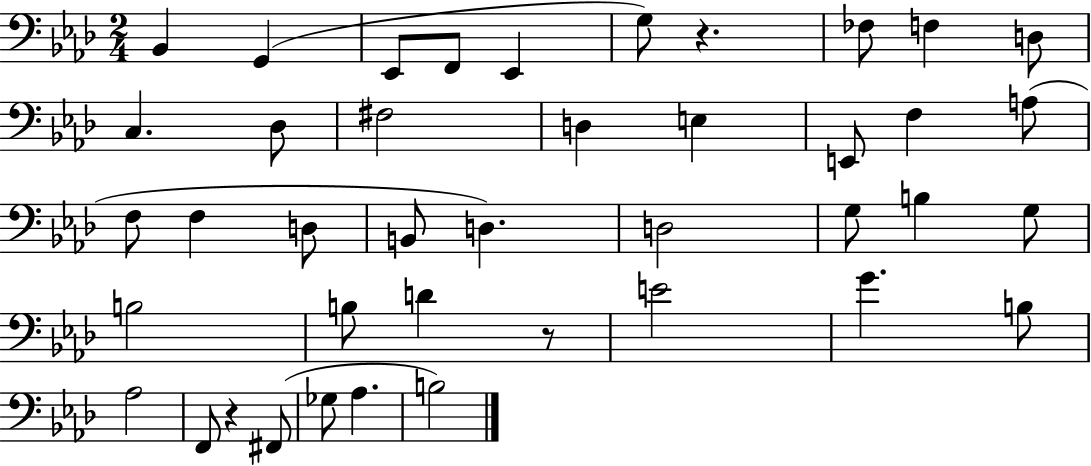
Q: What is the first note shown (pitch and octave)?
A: Bb2